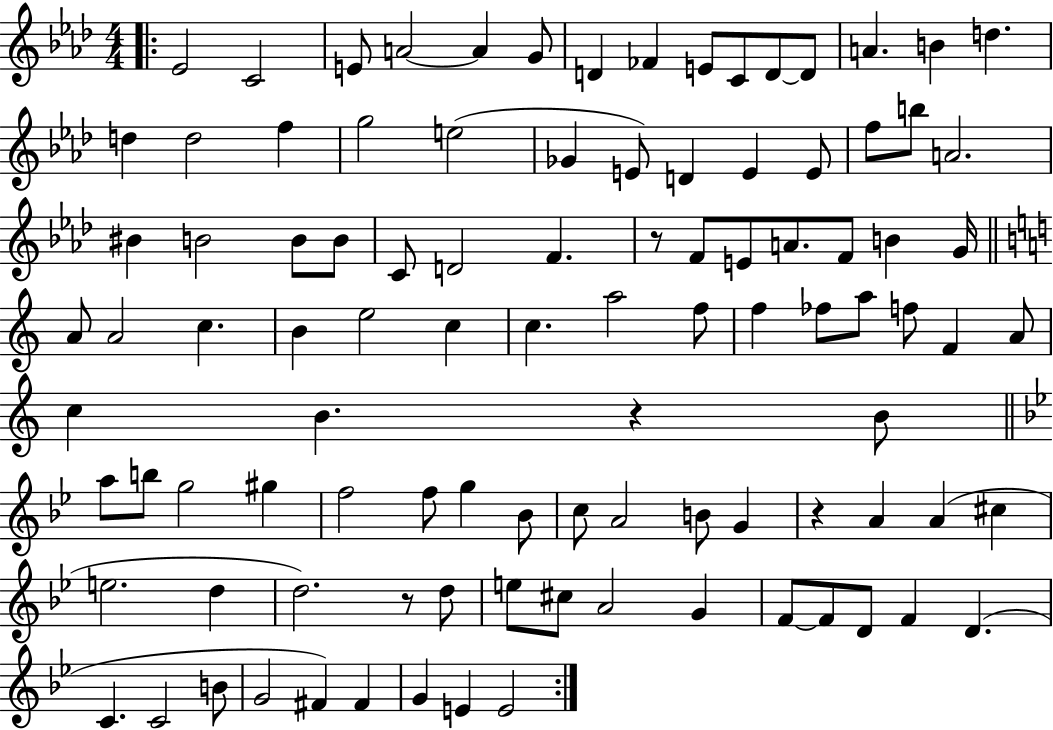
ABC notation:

X:1
T:
M:4/4
L:1/8
K:Ab
|: E4 C4 | =E =A4- =A2 G | =D2 _F2 =E C =D- =D | =A3 =B2 =d3 |
=d2 =d4 f2 | g4 (=e4 | _G2 =E) =D2 =E2 =E | f =b =A6 |
^B2 =B4 =B =B | C =D4 F3 | z F =E =A3/2 F =B2 G/2 ||
K:C
A A4 c3 | B2 e4 c2 | c3 a4 f | f2 _f a =f =F2 A |
c2 B3 z2 B ||
K:Gm
a =b g4 ^g2 | f4 f g2 B | c A4 =B G2 | z2 A2 (A2 ^c2 |
=e6 d2 | d6) z d | =e ^c A4 G2 | F- F D F2 (D3 |
C3 C4 =B | G4 ^F2) ^F2 | G2 =E2 =E4 :|